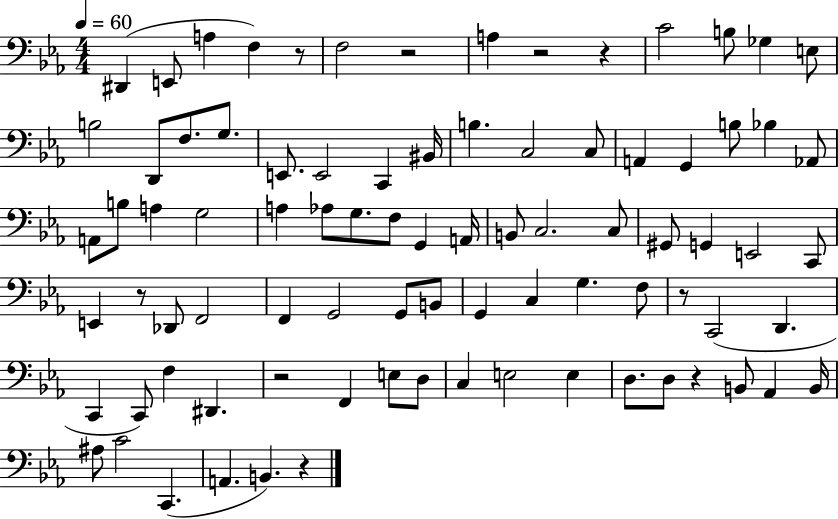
D#2/q E2/e A3/q F3/q R/e F3/h R/h A3/q R/h R/q C4/h B3/e Gb3/q E3/e B3/h D2/e F3/e. G3/e. E2/e. E2/h C2/q B#2/s B3/q. C3/h C3/e A2/q G2/q B3/e Bb3/q Ab2/e A2/e B3/e A3/q G3/h A3/q Ab3/e G3/e. F3/e G2/q A2/s B2/e C3/h. C3/e G#2/e G2/q E2/h C2/e E2/q R/e Db2/e F2/h F2/q G2/h G2/e B2/e G2/q C3/q G3/q. F3/e R/e C2/h D2/q. C2/q C2/e F3/q D#2/q. R/h F2/q E3/e D3/e C3/q E3/h E3/q D3/e. D3/e R/q B2/e Ab2/q B2/s A#3/e C4/h C2/q. A2/q. B2/q. R/q